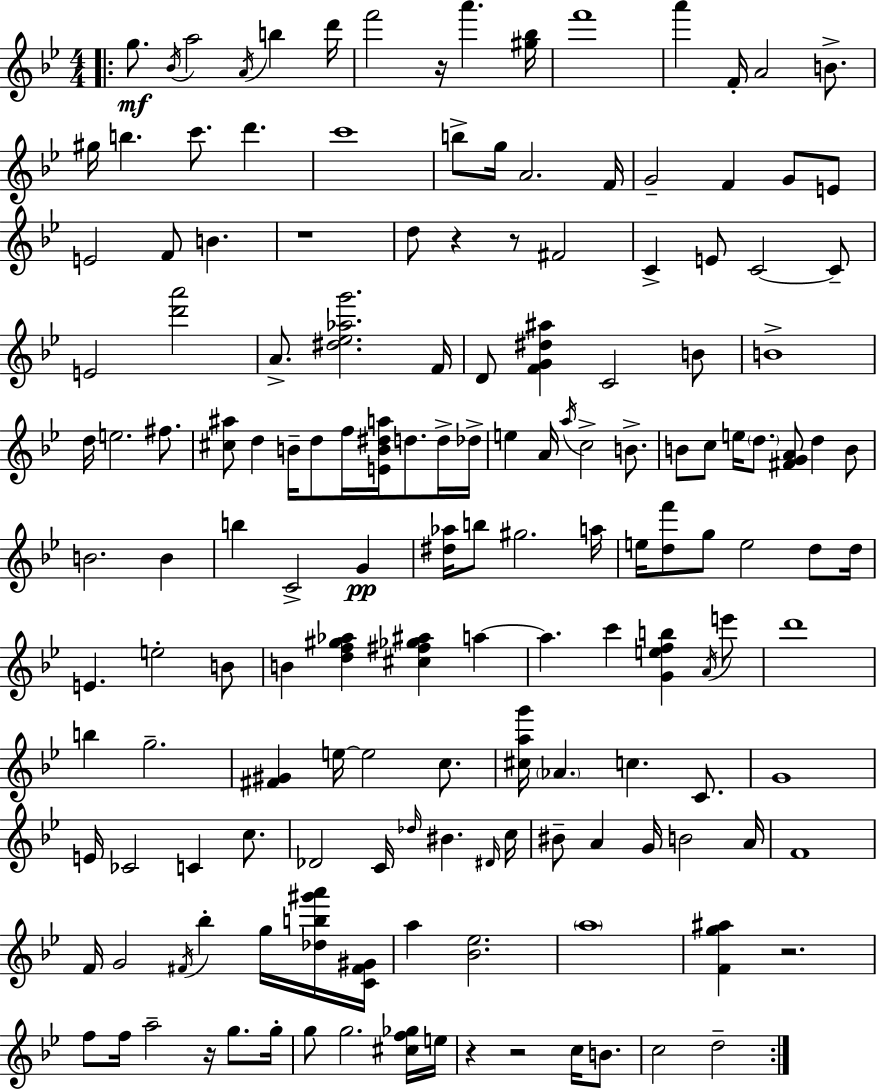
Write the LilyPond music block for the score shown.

{
  \clef treble
  \numericTimeSignature
  \time 4/4
  \key g \minor
  \repeat volta 2 { \bar ".|:" g''8.\mf \acciaccatura { bes'16 } a''2 \acciaccatura { a'16 } b''4 d'''16 | f'''2 r16 a'''4. <gis'' bes''>16 | f'''1 | a'''4 f'16-. a'2 b'8.-> | \break gis''16 b''4. c'''8. d'''4. | c'''1 | b''8-> g''16 a'2. f'16 | g'2-- f'4 g'8 e'8 | \break e'2 f'8 b'4. | r1 | d''8 r4 r8 fis'2 | c'4-> e'8 c'2~ c'8-- | \break e'2 <d''' a'''>2 | a'8.-> <dis'' ees'' aes'' g'''>2. f'16 | d'8 <f' g' dis'' ais''>4 c'2 b'8 | b'1-> | \break d''16 e''2. fis''8. | <cis'' ais''>8 d''4 b'16-- d''8 f''16 <e' b' dis'' a''>16 d''8. d''16-> des''16-> | e''4 a'16 \acciaccatura { a''16 } c''2-> b'8.-> | b'8 c''8 e''16 \parenthesize d''8. <fis' g' a'>8 d''4 b'8 | \break b'2. b'4 | b''4 c'2-> g'4\pp | <dis'' aes''>16 b''8 gis''2. a''16 | e''16 <d'' f'''>8 g''8 e''2 d''8 d''16 | \break e'4. e''2-. b'8 | b'4 <d'' f'' gis'' aes''>4 <cis'' fis'' ges'' ais''>4 a''4~ | a''4. c'''4 <g' e'' f'' b''>4 \acciaccatura { a'16 } e'''8 | d'''1 | \break b''4 g''2.-- | <fis' gis'>4 e''16~ e''2 c''8. | <cis'' a'' g'''>16 \parenthesize aes'4. c''4. c'8. | g'1 | \break e'16 ces'2 c'4 c''8. | des'2 c'16 \grace { des''16 } bis'4. \grace { dis'16 } c''16 | bis'8-- a'4 g'16 b'2 a'16 | f'1 | \break f'16 g'2 \acciaccatura { fis'16 } bes''4-. g''16 <des'' b'' gis''' a'''>16 <c' fis' gis'>16 | a''4 <bes' ees''>2. | \parenthesize a''1 | <f' g'' ais''>4 r2. | \break f''8 f''16 a''2-- r16 g''8. g''16-. | g''8 g''2. <cis'' f'' ges''>16 e''16 | r4 r2 c''16 b'8. | c''2 d''2-- | \break }
}